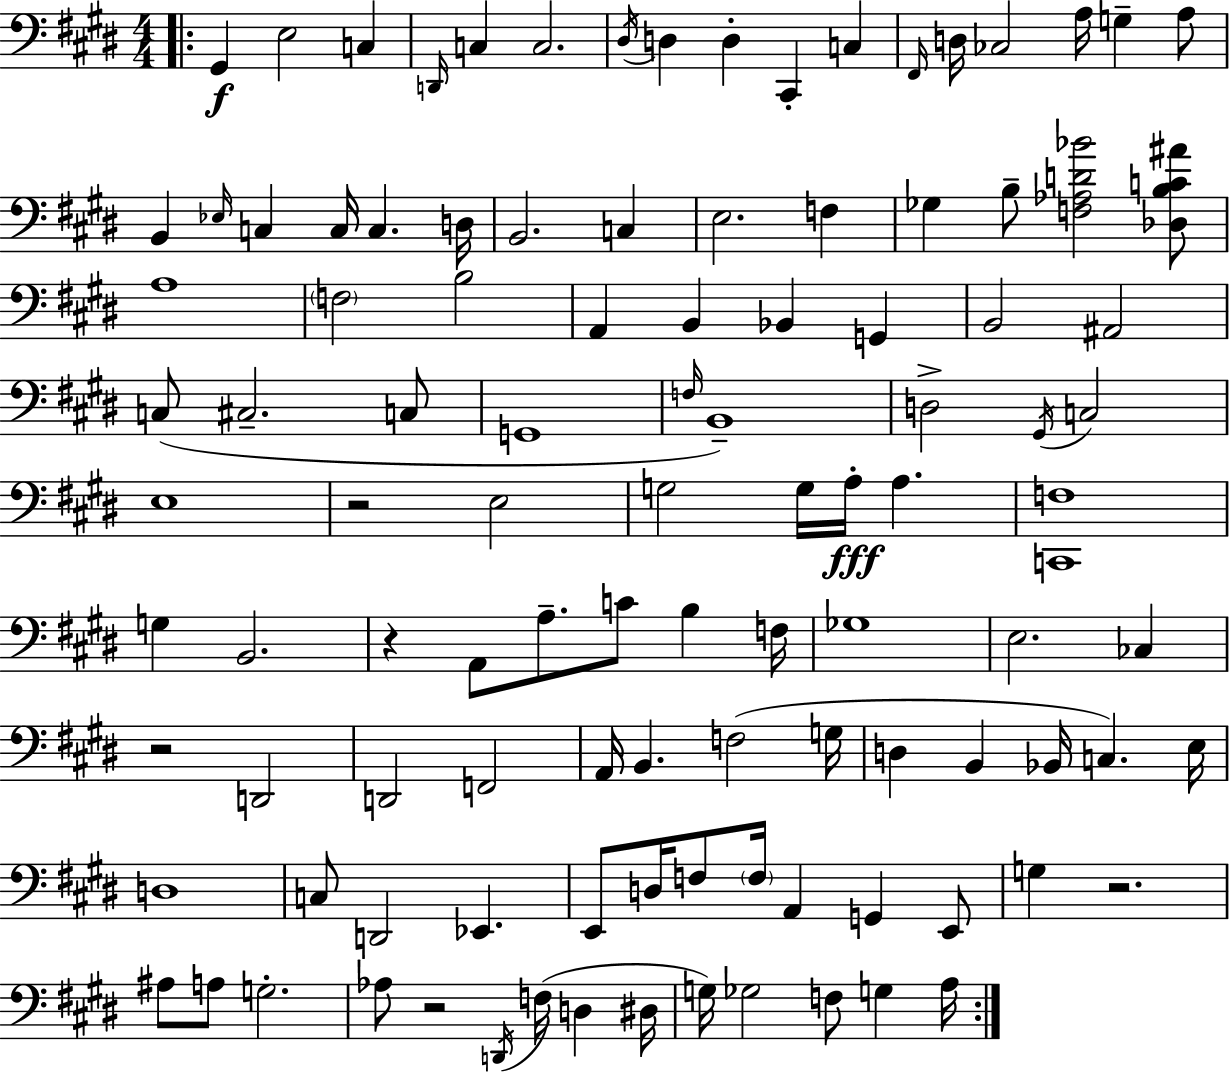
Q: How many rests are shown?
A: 5